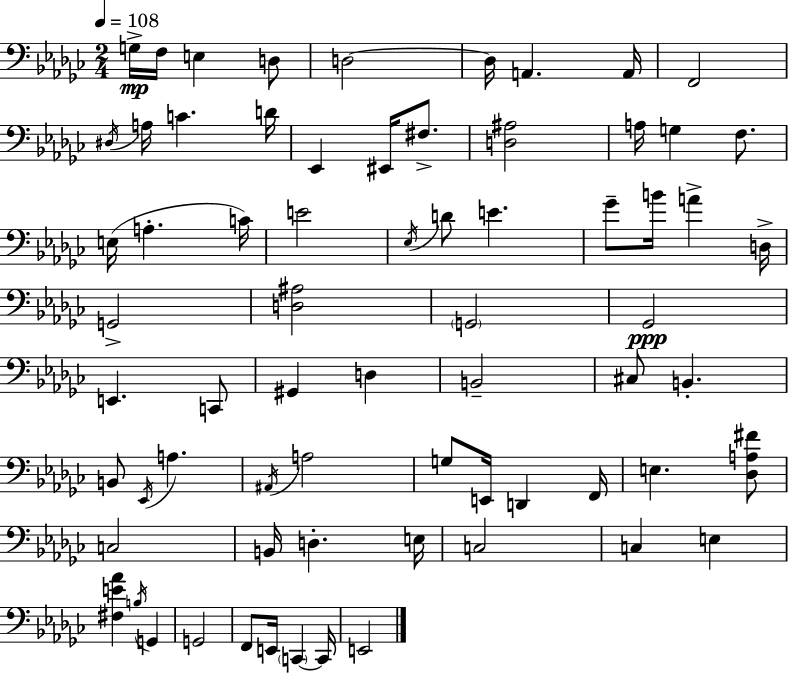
X:1
T:
M:2/4
L:1/8
Q:1/4=108
K:Ebm clef=bass
!mp!!accent!=G,/2 F,/2 =E,2 =D, | =D,4- | =D,/2 =A,,3 =A,,/2 | F,,4 |
{/^D,/2} =A,/2 =C3 =D/2 | E,,2 ^E,,/2 !accent!^F,3/2 | [=D,^A,]4 | =A,/2 =G,2 F,3/2 |
(=E,/2 .=A,3 =C/2) | =E4 | {/E,/2} =D =E3 | !tenuto!G =B/2 !accent!=A2 !accent!=D,/2 |
!accent!=G,,4 | [=D,^A,]4 | =G,,4 | !ppp!G,,4 |
=E,,3 =C,, | ^G,,2 =D,2 | !tenuto!=B,,4 | ^C, .=B,,3 |
=B,, {/E,,/2} =A,3 | {/^A,,/2} =A,4 | =G, =E,,/2 =D,,2 F,,/2 | =E,3 [D,=A,^F] |
=C,4 | =B,,/2 .=D,3 =E,/2 | =C,4 | =C,2 =E,2 |
[^F,=EA]2 {/=B,/2} =G,,2 | =G,,4 | F,, =E,,/2 =C,,2- =C,,/2 | =E,,4 |]